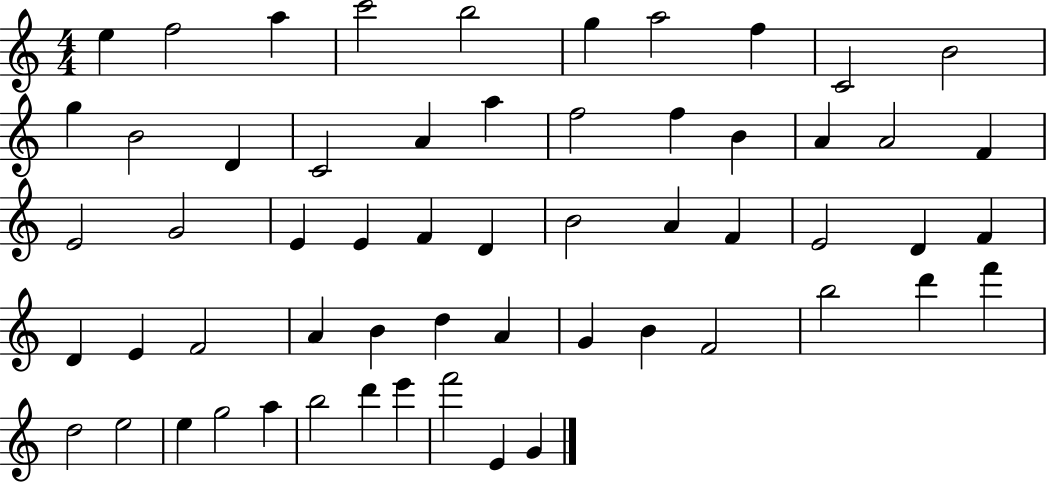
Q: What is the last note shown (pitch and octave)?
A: G4